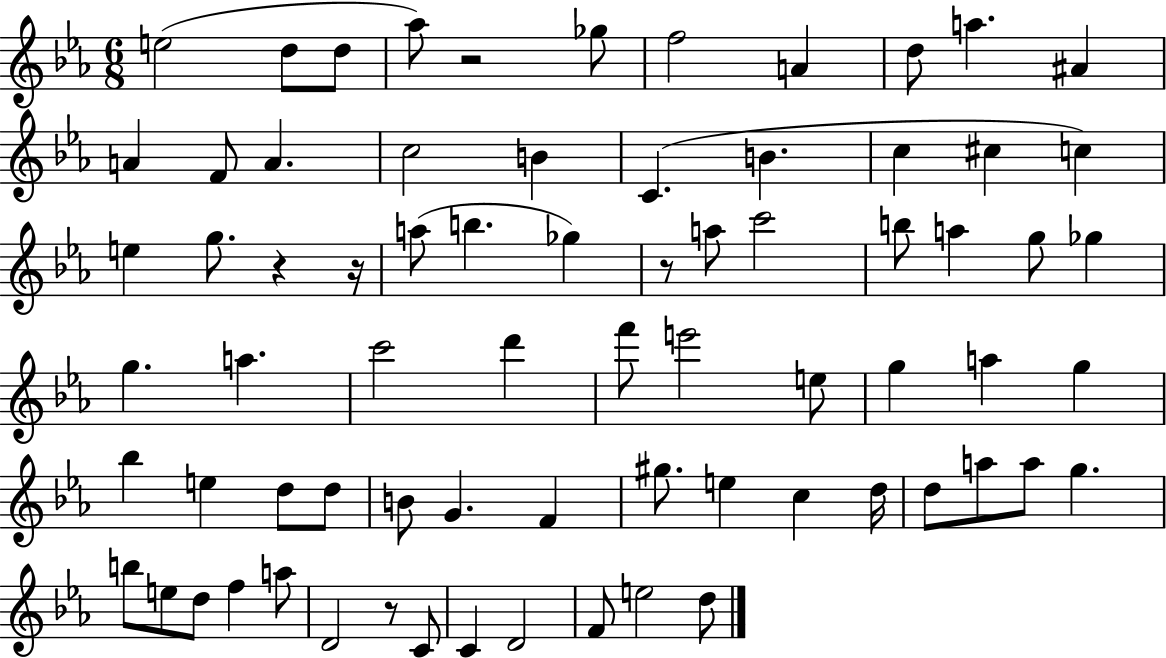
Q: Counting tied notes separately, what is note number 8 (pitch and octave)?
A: D5